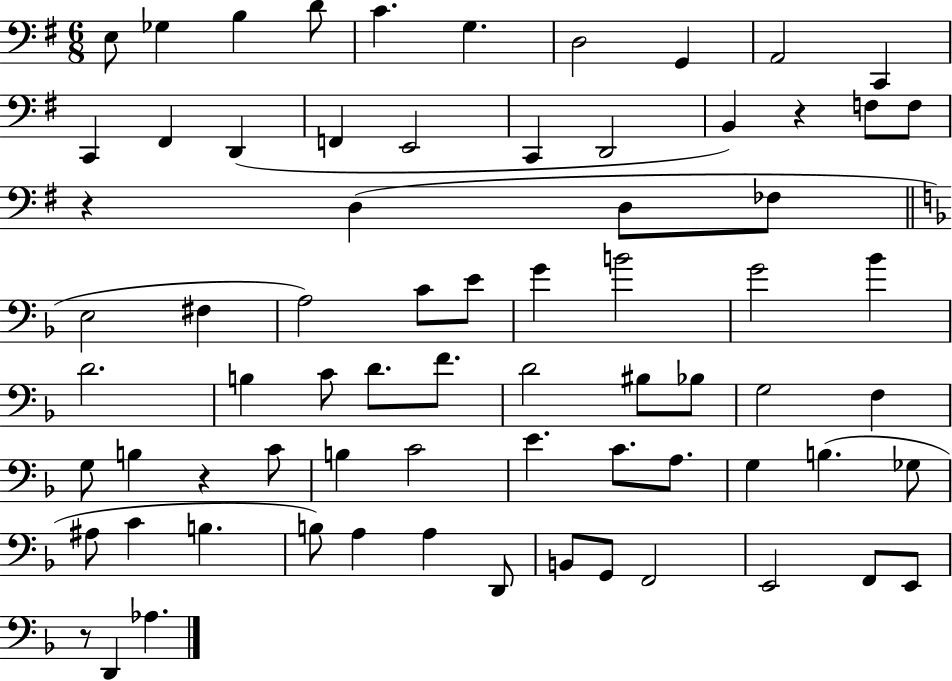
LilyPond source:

{
  \clef bass
  \numericTimeSignature
  \time 6/8
  \key g \major
  e8 ges4 b4 d'8 | c'4. g4. | d2 g,4 | a,2 c,4 | \break c,4 fis,4 d,4( | f,4 e,2 | c,4 d,2 | b,4) r4 f8 f8 | \break r4 d4( d8 fes8 | \bar "||" \break \key f \major e2 fis4 | a2) c'8 e'8 | g'4 b'2 | g'2 bes'4 | \break d'2. | b4 c'8 d'8. f'8. | d'2 bis8 bes8 | g2 f4 | \break g8 b4 r4 c'8 | b4 c'2 | e'4. c'8. a8. | g4 b4.( ges8 | \break ais8 c'4 b4. | b8) a4 a4 d,8 | b,8 g,8 f,2 | e,2 f,8 e,8 | \break r8 d,4 aes4. | \bar "|."
}